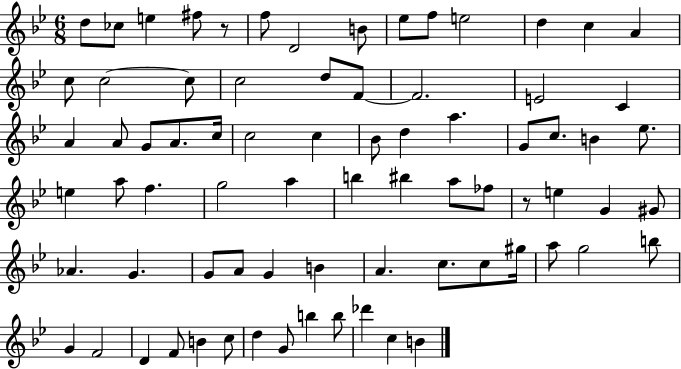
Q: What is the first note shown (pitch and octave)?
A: D5